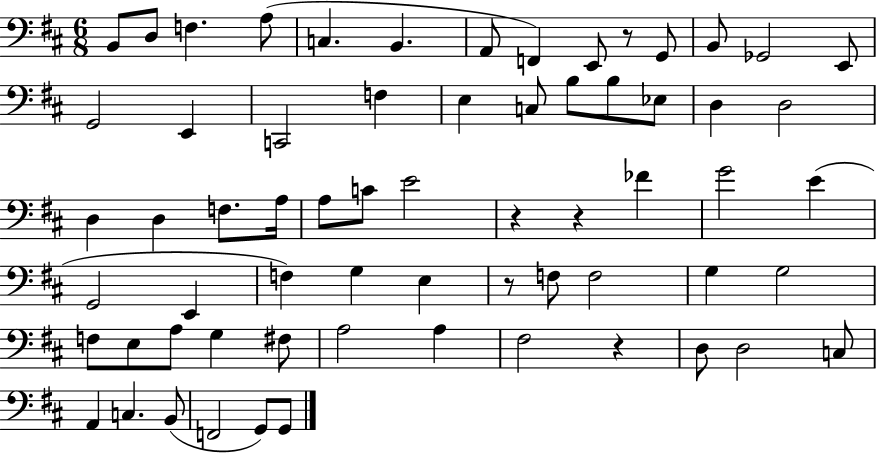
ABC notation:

X:1
T:
M:6/8
L:1/8
K:D clef=bass
B,, D, =F,3 (A, | =C,3 B,,3 | A,, =F,,2) E,, z G,, | B,, _G,,4 E,, |
G,,4 E,,2 | =C,,4 =F,2 | E,2 =C, B, B, _E, | D,2 D,4 |
D,2 D,2 =F,3/2 A,/2 | A, =C E4 | z2 z2 _F2 | G4 (E2 |
G,,4 E,,2 | =F,2) G,2 E,2 | z =F, =F,4 | G,2 G,4 |
=F, E, A, G,2 ^F, | A,4 A,2 | F,4 z2 | D, D,4 =C, |
A,,2 =C,3 (B,, | =F,,4 G,,) G,, |]